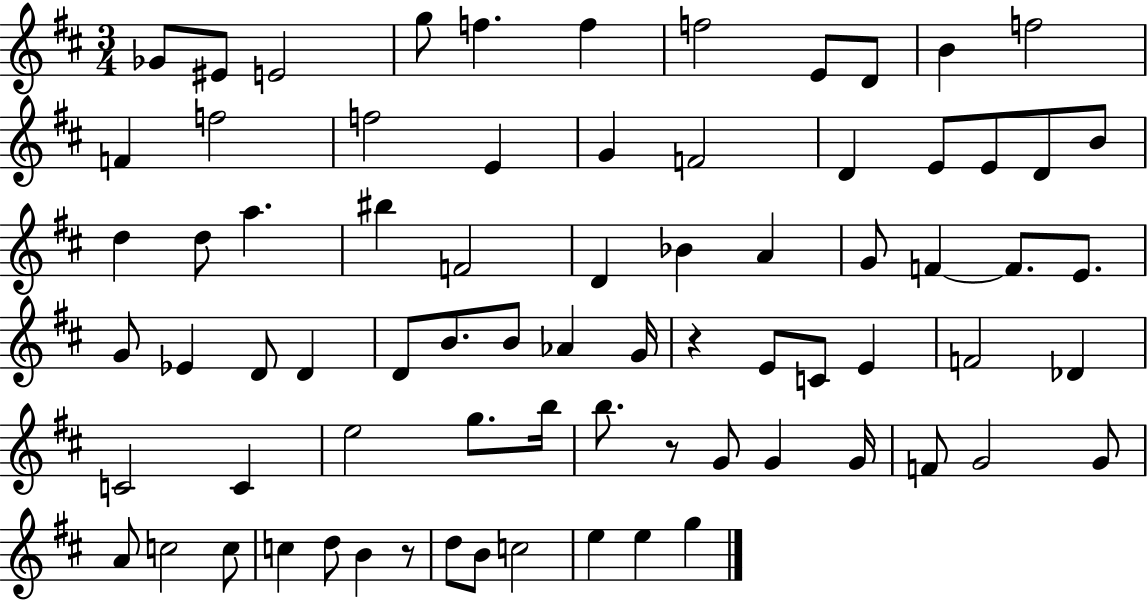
{
  \clef treble
  \numericTimeSignature
  \time 3/4
  \key d \major
  ges'8 eis'8 e'2 | g''8 f''4. f''4 | f''2 e'8 d'8 | b'4 f''2 | \break f'4 f''2 | f''2 e'4 | g'4 f'2 | d'4 e'8 e'8 d'8 b'8 | \break d''4 d''8 a''4. | bis''4 f'2 | d'4 bes'4 a'4 | g'8 f'4~ f'8. e'8. | \break g'8 ees'4 d'8 d'4 | d'8 b'8. b'8 aes'4 g'16 | r4 e'8 c'8 e'4 | f'2 des'4 | \break c'2 c'4 | e''2 g''8. b''16 | b''8. r8 g'8 g'4 g'16 | f'8 g'2 g'8 | \break a'8 c''2 c''8 | c''4 d''8 b'4 r8 | d''8 b'8 c''2 | e''4 e''4 g''4 | \break \bar "|."
}